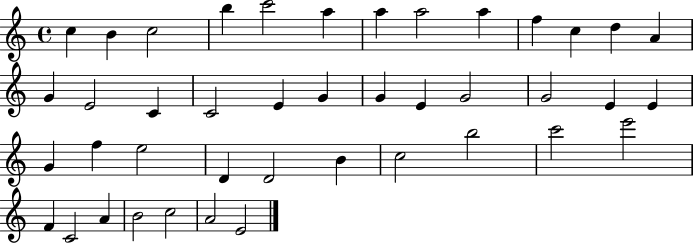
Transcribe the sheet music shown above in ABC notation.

X:1
T:
M:C
L:1/8
K:C
c2 B2 c4 | b2 c'4 a2 | a2 a4 a2 | f2 c2 d2 A2 |
G2 E4 C2 | C4 E2 G2 | G2 E2 G4 | G4 E2 E2 |
G2 f2 e4 | D2 D4 B2 | c4 b4 | c'4 e'4 |
F2 C4 A2 | B4 c4 | A4 E4 |]